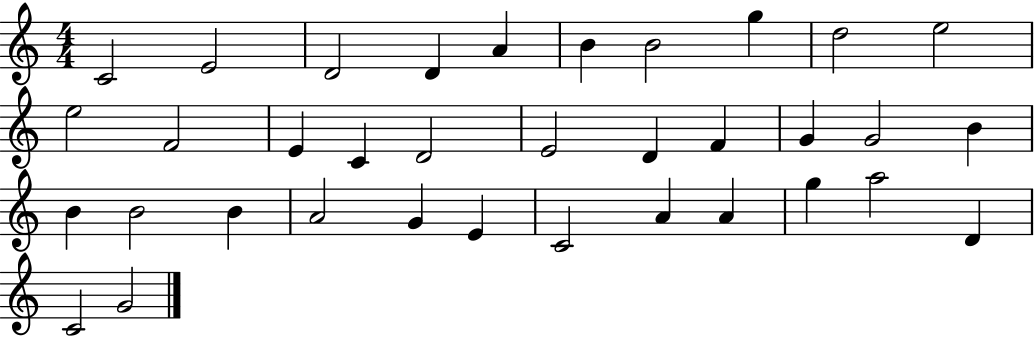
X:1
T:
M:4/4
L:1/8
K:C
C4 E4 | D4 D2 A2 | B2 B4 g2 | d4 e4 |
e4 F4 | E2 C2 D4 | E4 D2 F2 | G2 G4 B2 |
B2 B4 B2 | A4 G2 E2 | C4 A2 A2 | g2 a4 D2 |
C4 G4 |]